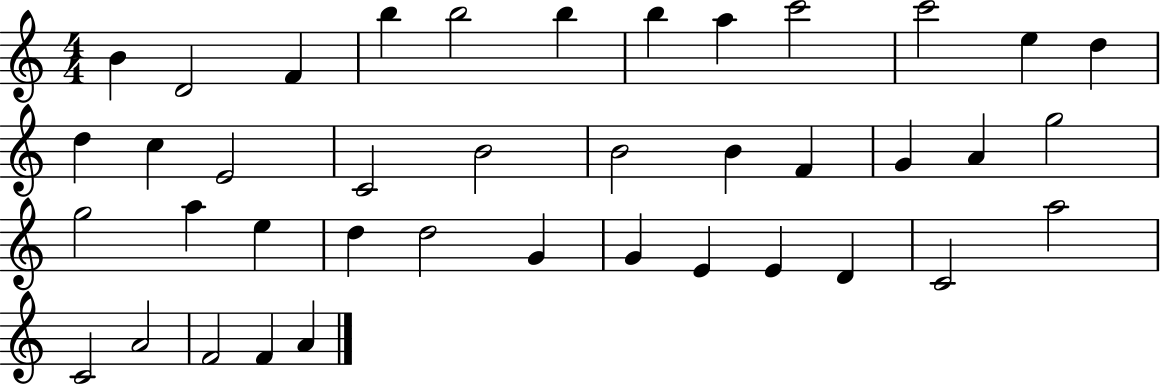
{
  \clef treble
  \numericTimeSignature
  \time 4/4
  \key c \major
  b'4 d'2 f'4 | b''4 b''2 b''4 | b''4 a''4 c'''2 | c'''2 e''4 d''4 | \break d''4 c''4 e'2 | c'2 b'2 | b'2 b'4 f'4 | g'4 a'4 g''2 | \break g''2 a''4 e''4 | d''4 d''2 g'4 | g'4 e'4 e'4 d'4 | c'2 a''2 | \break c'2 a'2 | f'2 f'4 a'4 | \bar "|."
}